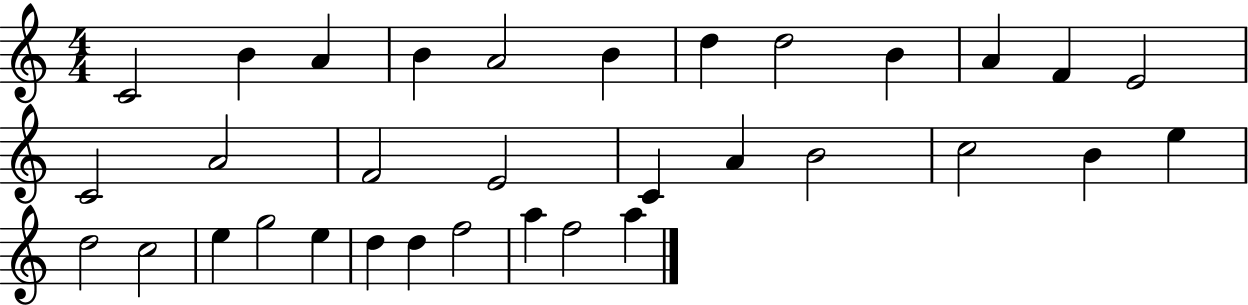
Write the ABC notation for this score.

X:1
T:
M:4/4
L:1/8
K:C
C4 B2 A2 | B2 A4 B2 | d2 d4 B2 | A2 F2 E4 |
C4 A4 | F4 E4 | C2 A2 B4 | c4 B2 e2 |
d4 c4 | e2 g4 e2 | d2 d2 f4 | a2 f4 a2 |]